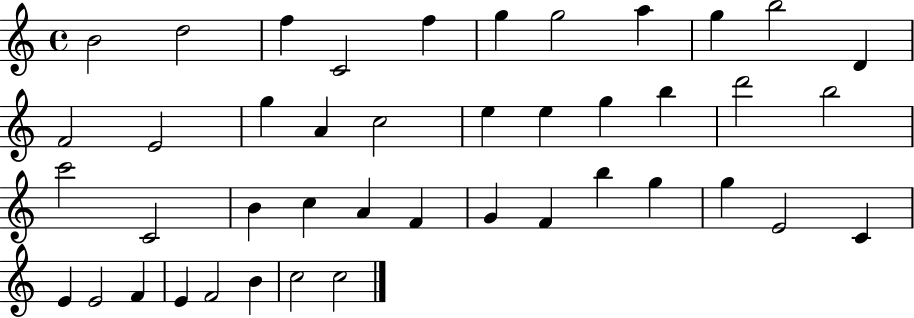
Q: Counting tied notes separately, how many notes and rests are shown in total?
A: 43